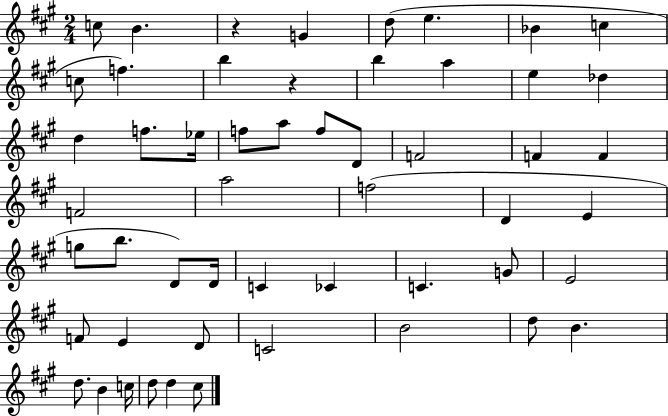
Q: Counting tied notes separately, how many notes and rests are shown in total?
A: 53